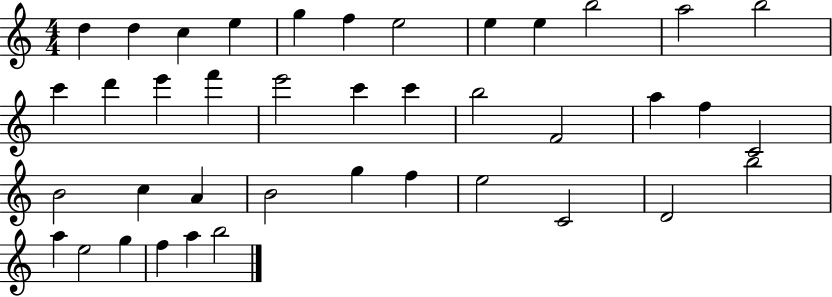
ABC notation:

X:1
T:
M:4/4
L:1/8
K:C
d2 d2 c2 e2 | g2 f2 e4 | e2 e2 b4 | a4 b4 |
c'2 d'2 e'2 f'2 | e'4 c'2 c'2 | b4 F4 | a2 f2 C4 |
B4 c2 A2 | B4 g2 f2 | e4 C4 | D4 b4 |
a2 e4 g2 | f2 a2 b4 |]